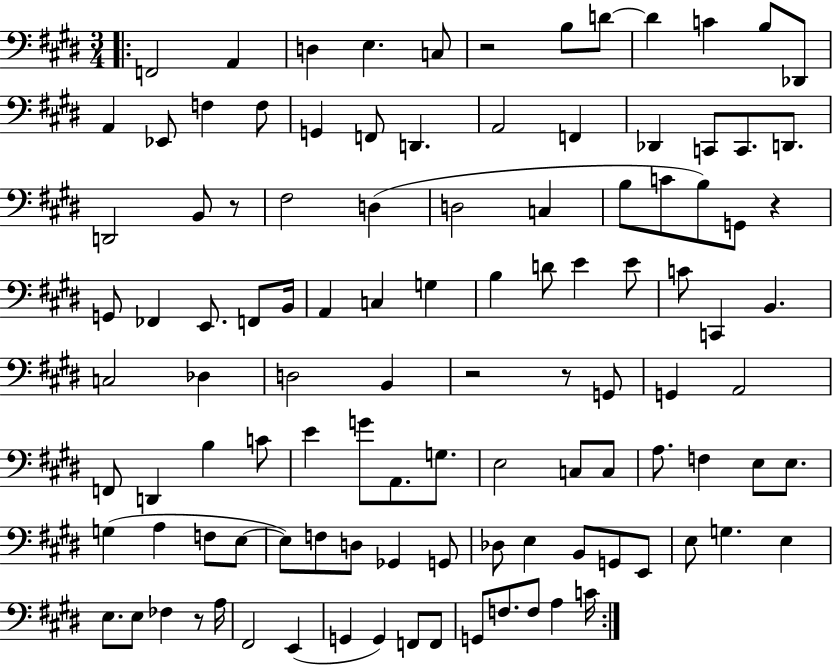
X:1
T:
M:3/4
L:1/8
K:E clef=bass
|: =F,,4 A,,2 | =D,2 E,3 =C, | z4 B, =D- | =D2 =C2 B, _D,, |
A,,2 _E,, =F,2 =F, | =G,,2 =F,, =D,,3 | A,,4 =F,,2 | _D,,2 =C,, =C,,3/2 =D,,3/2 |
=D,,4 B,, z | F,4 (=D,2 | =D,4 =C,2 | B, =C B,) =G,, z2 |
=G,, _F,,2 E,,3/2 =F,, B,,/2 | A,,2 =C,2 =G,2 | B,2 =D E2 E | =C =C,,2 B,,3 |
=C,4 _D,2 | =D,4 B,,2 | z4 z =G,, | =G,,2 A,,4 |
=F,, =D,,2 B,2 =C | E2 =G A,,3/2 =G,3/2 | E,4 =C, =C, | A,3/2 =F,2 E, E,3/2 |
(=G,2 A,2 =F, E,- | E,) =F, =D, _G,,2 =G,, | _D, E,2 B,, =G,, E,, | E, =G,3 E,2 |
E,3/2 E, _F,2 z A,/2 | F,,4 (E,,2 | =G,,2 =G,,2) =F,, =F,, | =G,, =F,3/2 =F, A,2 =C/2 :|